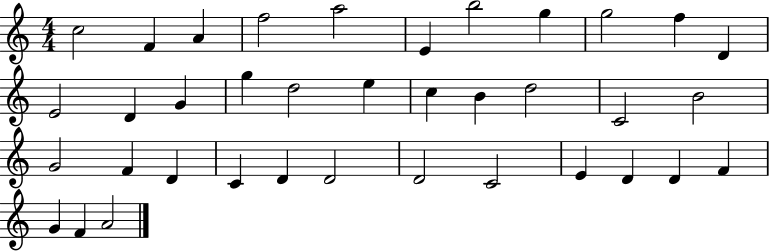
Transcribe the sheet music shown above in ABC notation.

X:1
T:
M:4/4
L:1/8
K:C
c4 F2 A2 | f4 a4 | E2 b4 g2 | g4 f2 D2 |
E4 D2 G2 | g2 d4 e2 | c2 B2 d4 | C4 B4 |
G4 F2 D2 | C2 D2 D4 | D4 C4 | E2 D2 D2 F2 |
G2 F2 A4 |]